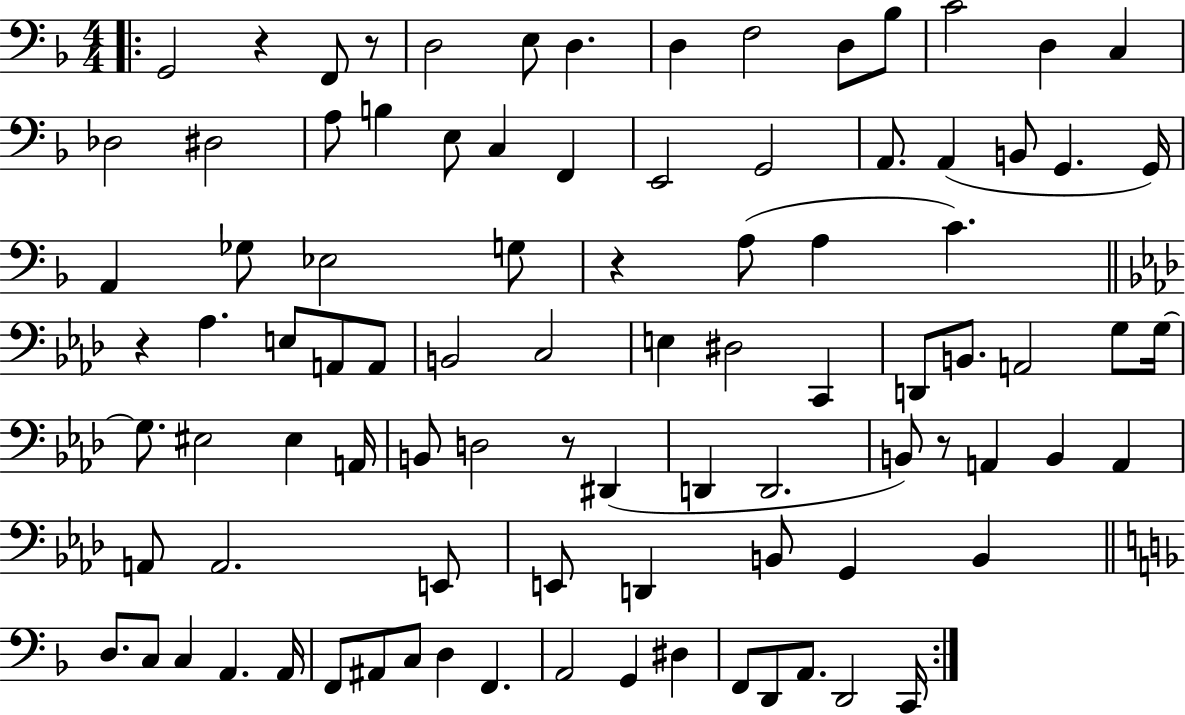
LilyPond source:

{
  \clef bass
  \numericTimeSignature
  \time 4/4
  \key f \major
  \repeat volta 2 { \bar ".|:" g,2 r4 f,8 r8 | d2 e8 d4. | d4 f2 d8 bes8 | c'2 d4 c4 | \break des2 dis2 | a8 b4 e8 c4 f,4 | e,2 g,2 | a,8. a,4( b,8 g,4. g,16) | \break a,4 ges8 ees2 g8 | r4 a8( a4 c'4.) | \bar "||" \break \key aes \major r4 aes4. e8 a,8 a,8 | b,2 c2 | e4 dis2 c,4 | d,8 b,8. a,2 g8 g16~ | \break g8. eis2 eis4 a,16 | b,8 d2 r8 dis,4( | d,4 d,2. | b,8) r8 a,4 b,4 a,4 | \break a,8 a,2. e,8 | e,8 d,4 b,8 g,4 b,4 | \bar "||" \break \key f \major d8. c8 c4 a,4. a,16 | f,8 ais,8 c8 d4 f,4. | a,2 g,4 dis4 | f,8 d,8 a,8. d,2 c,16 | \break }
}